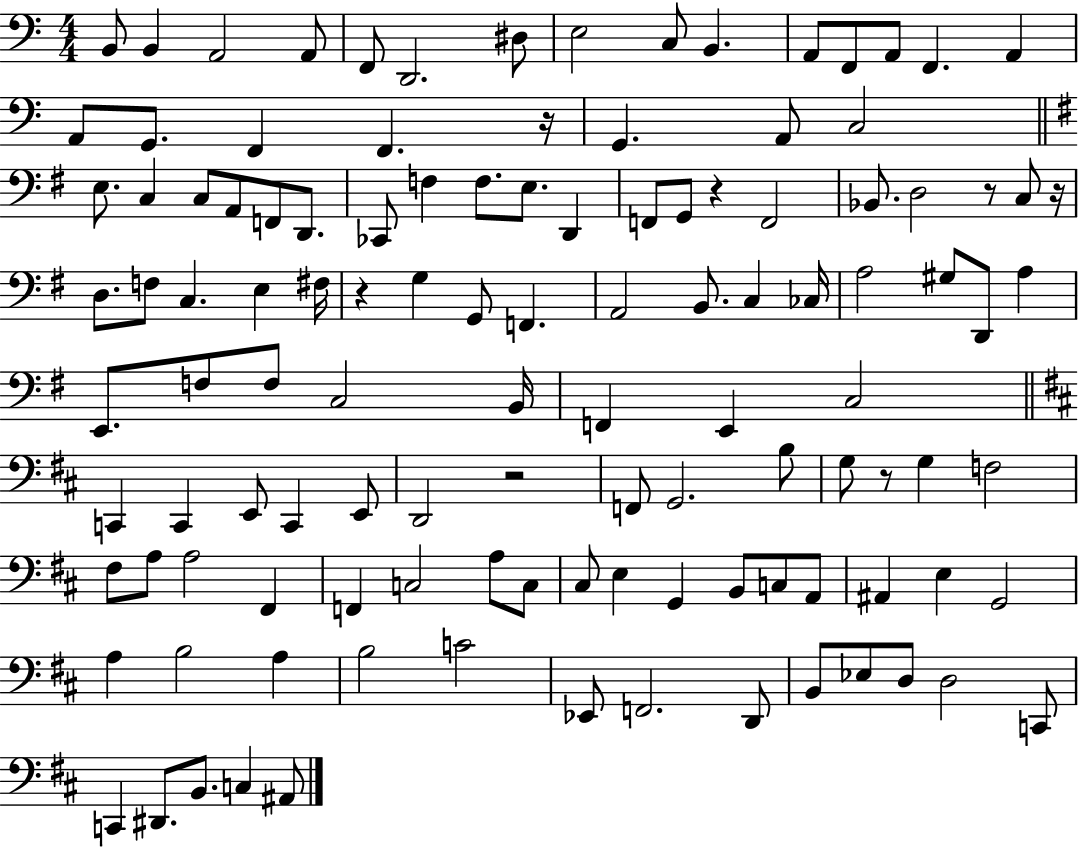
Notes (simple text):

B2/e B2/q A2/h A2/e F2/e D2/h. D#3/e E3/h C3/e B2/q. A2/e F2/e A2/e F2/q. A2/q A2/e G2/e. F2/q F2/q. R/s G2/q. A2/e C3/h E3/e. C3/q C3/e A2/e F2/e D2/e. Cb2/e F3/q F3/e. E3/e. D2/q F2/e G2/e R/q F2/h Bb2/e. D3/h R/e C3/e R/s D3/e. F3/e C3/q. E3/q F#3/s R/q G3/q G2/e F2/q. A2/h B2/e. C3/q Cb3/s A3/h G#3/e D2/e A3/q E2/e. F3/e F3/e C3/h B2/s F2/q E2/q C3/h C2/q C2/q E2/e C2/q E2/e D2/h R/h F2/e G2/h. B3/e G3/e R/e G3/q F3/h F#3/e A3/e A3/h F#2/q F2/q C3/h A3/e C3/e C#3/e E3/q G2/q B2/e C3/e A2/e A#2/q E3/q G2/h A3/q B3/h A3/q B3/h C4/h Eb2/e F2/h. D2/e B2/e Eb3/e D3/e D3/h C2/e C2/q D#2/e. B2/e. C3/q A#2/e